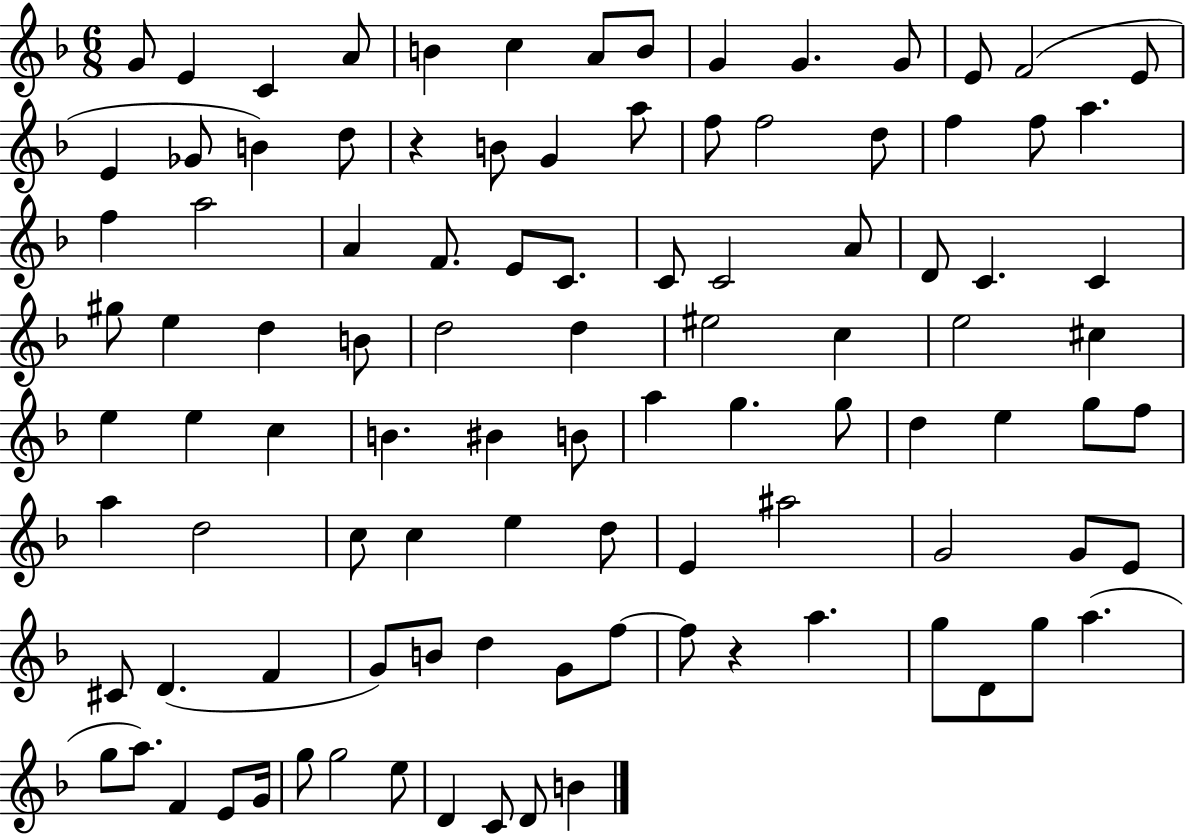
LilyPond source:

{
  \clef treble
  \numericTimeSignature
  \time 6/8
  \key f \major
  g'8 e'4 c'4 a'8 | b'4 c''4 a'8 b'8 | g'4 g'4. g'8 | e'8 f'2( e'8 | \break e'4 ges'8 b'4) d''8 | r4 b'8 g'4 a''8 | f''8 f''2 d''8 | f''4 f''8 a''4. | \break f''4 a''2 | a'4 f'8. e'8 c'8. | c'8 c'2 a'8 | d'8 c'4. c'4 | \break gis''8 e''4 d''4 b'8 | d''2 d''4 | eis''2 c''4 | e''2 cis''4 | \break e''4 e''4 c''4 | b'4. bis'4 b'8 | a''4 g''4. g''8 | d''4 e''4 g''8 f''8 | \break a''4 d''2 | c''8 c''4 e''4 d''8 | e'4 ais''2 | g'2 g'8 e'8 | \break cis'8 d'4.( f'4 | g'8) b'8 d''4 g'8 f''8~ | f''8 r4 a''4. | g''8 d'8 g''8 a''4.( | \break g''8 a''8.) f'4 e'8 g'16 | g''8 g''2 e''8 | d'4 c'8 d'8 b'4 | \bar "|."
}